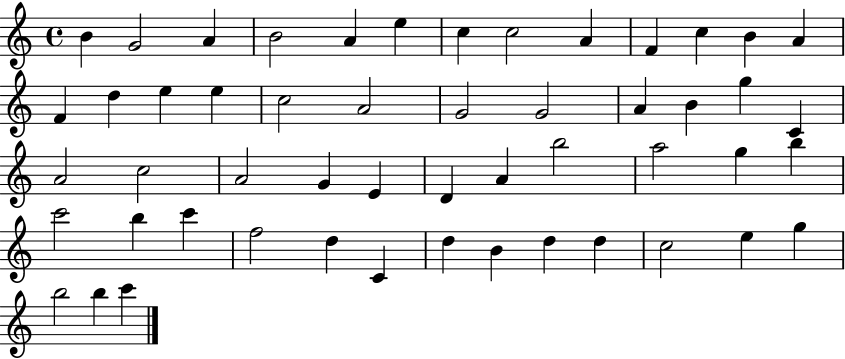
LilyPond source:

{
  \clef treble
  \time 4/4
  \defaultTimeSignature
  \key c \major
  b'4 g'2 a'4 | b'2 a'4 e''4 | c''4 c''2 a'4 | f'4 c''4 b'4 a'4 | \break f'4 d''4 e''4 e''4 | c''2 a'2 | g'2 g'2 | a'4 b'4 g''4 c'4 | \break a'2 c''2 | a'2 g'4 e'4 | d'4 a'4 b''2 | a''2 g''4 b''4 | \break c'''2 b''4 c'''4 | f''2 d''4 c'4 | d''4 b'4 d''4 d''4 | c''2 e''4 g''4 | \break b''2 b''4 c'''4 | \bar "|."
}